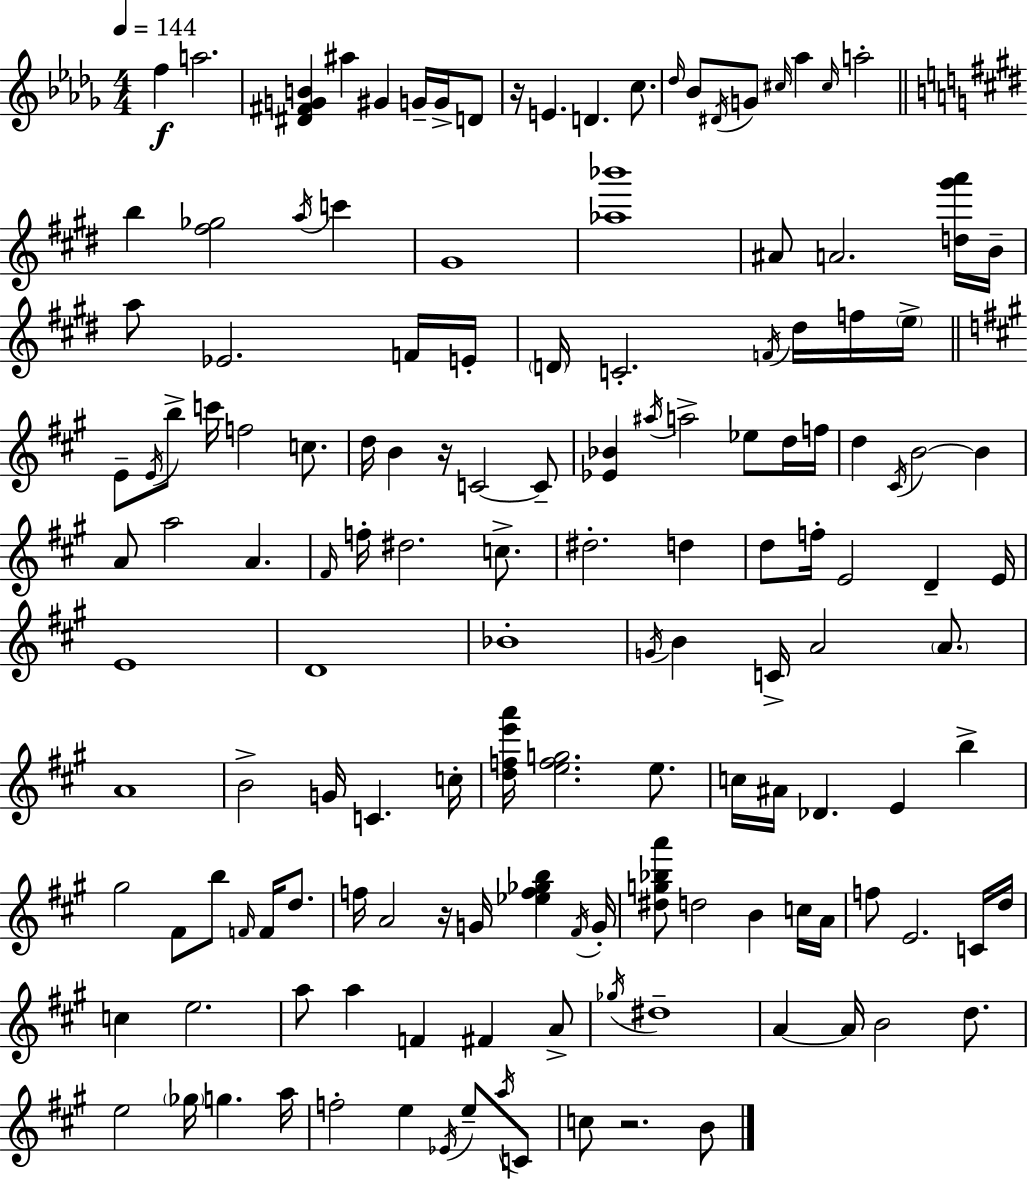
F5/q A5/h. [D#4,F#4,G4,B4]/q A#5/q G#4/q G4/s G4/s D4/e R/s E4/q. D4/q. C5/e. {Db5/s} Bb4/e {D#4/s} G4/e {C#5/s} Ab5/q {C#5/s} A5/h B5/q [F#5,Gb5]/h {A5/s} C6/q G#4/w [Ab5,Bb6]/w A#4/e A4/h. [D5,G#6,A6]/s B4/s A5/e Eb4/h. F4/s E4/s D4/s C4/h. {F4/s} D#5/s F5/s E5/s E4/e {E4/s} B5/e C6/s F5/h C5/e. D5/s B4/q R/s C4/h C4/e [Eb4,Bb4]/q {A#5/s} A5/h Eb5/e D5/s F5/s D5/q {C#4/s} B4/h B4/q A4/e A5/h A4/q. {F#4/s} F5/s D#5/h. C5/e. D#5/h. D5/q D5/e F5/s E4/h D4/q E4/s E4/w D4/w Bb4/w {G4/s} B4/q C4/s A4/h A4/e. A4/w B4/h G4/s C4/q. C5/s [D5,F5,E6,A6]/s [E5,F5,G5]/h. E5/e. C5/s A#4/s Db4/q. E4/q B5/q G#5/h F#4/e B5/e {F4/s} F4/s D5/e. F5/s A4/h R/s G4/s [Eb5,F5,Gb5,B5]/q {F#4/s} G4/s [D#5,G5,Bb5,A6]/e D5/h B4/q C5/s A4/s F5/e E4/h. C4/s D5/s C5/q E5/h. A5/e A5/q F4/q F#4/q A4/e {Gb5/s} D#5/w A4/q A4/s B4/h D5/e. E5/h Gb5/s G5/q. A5/s F5/h E5/q {Eb4/s} E5/e {A5/s} C4/e C5/e R/h. B4/e